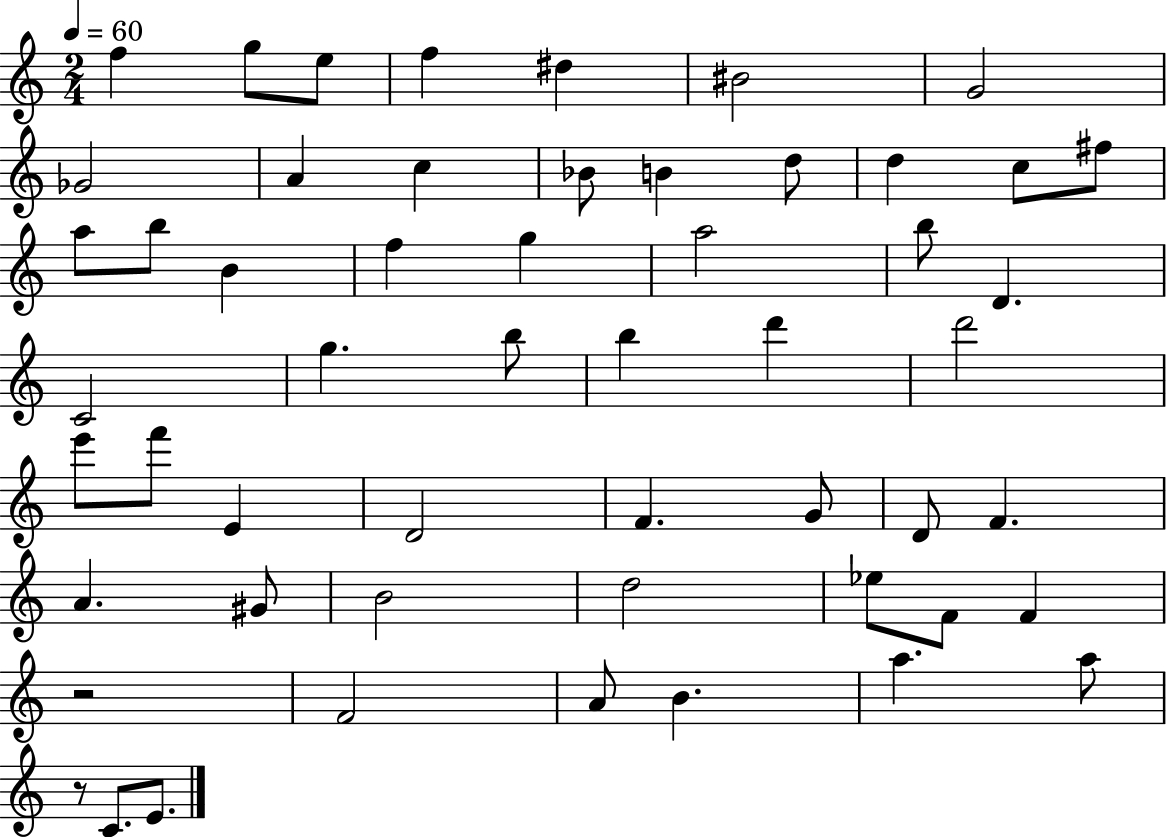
F5/q G5/e E5/e F5/q D#5/q B#4/h G4/h Gb4/h A4/q C5/q Bb4/e B4/q D5/e D5/q C5/e F#5/e A5/e B5/e B4/q F5/q G5/q A5/h B5/e D4/q. C4/h G5/q. B5/e B5/q D6/q D6/h E6/e F6/e E4/q D4/h F4/q. G4/e D4/e F4/q. A4/q. G#4/e B4/h D5/h Eb5/e F4/e F4/q R/h F4/h A4/e B4/q. A5/q. A5/e R/e C4/e. E4/e.